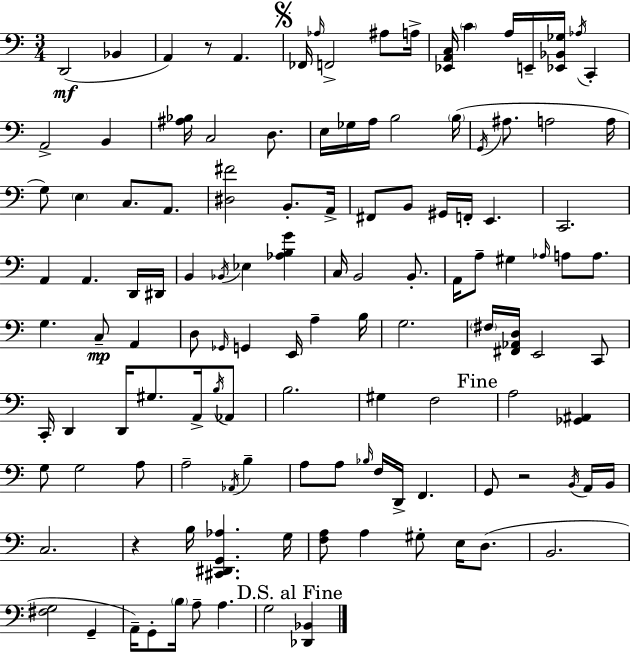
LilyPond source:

{
  \clef bass
  \numericTimeSignature
  \time 3/4
  \key c \major
  d,2(\mf bes,4 | a,4) r8 a,4. | \mark \markup { \musicglyph "scripts.segno" } fes,16 \grace { aes16 } f,2-> ais8 a16-> | <ees, a, c>16 \parenthesize c'4 a16 e,16-- <ees, bes, ges>16 \acciaccatura { aes16 } c,4-. | \break a,2-> b,4 | <ais bes>16 c2 d8. | e16 ges16 a16 b2 \parenthesize b16( | \acciaccatura { g,16 } ais8. a2 a16 | \break g8) \parenthesize e4 c8. a,8. | <dis fis'>2 b,8.-. a,16-> | fis,8 b,8 gis,16 f,16-. e,4. | c,2. | \break a,4 a,4. d,16 dis,16 | b,4 \acciaccatura { bes,16 } ees4 <aes b g'>4 | c16 b,2 b,8.-. | a,16 a8-- gis4 \grace { aes16 } a8 a8. | \break g4. c8--\mp a,4 | d8 \grace { ges,16 } g,4 e,16 a4-- b16 | g2. | \parenthesize fis16 <fis, aes, d>16 e,2 c,8 | \break c,16-. d,4 d,16 gis8. a,16-> \acciaccatura { b16 } aes,8 | b2. | gis4 f2 | \once \override Score.RehearsalMark.break-visibility = #begin-of-line-invisible \once \override Score.RehearsalMark.self-alignment-X = #RIGHT \mark "Fine" a2 <ges, ais,>4 | \break g8 g2 a8 | a2-- \acciaccatura { aes,16 } b4-- | a8 a8 \grace { bes16 } f16 d,16-> f,4. | g,8 r2 \acciaccatura { b,16 } a,16 b,16 | \break c2. | r4 b16 <cis, dis, g, aes>4. g16 | <f a>8 a4 gis8-. e16 d8.( | b,2. | \break <fis g>2 g,4-- | a,16--) g,8-. \parenthesize b16 a8-- a4. | g2 <des, bes,>4 | \once \override Score.RehearsalMark.break-visibility = #begin-of-line-invisible \once \override Score.RehearsalMark.self-alignment-X = #RIGHT \mark "D.S. al Fine" \bar "|."
}